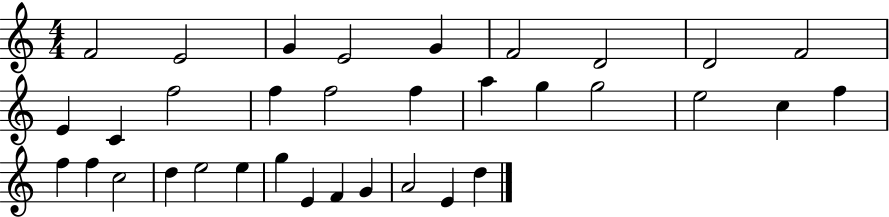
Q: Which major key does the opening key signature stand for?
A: C major